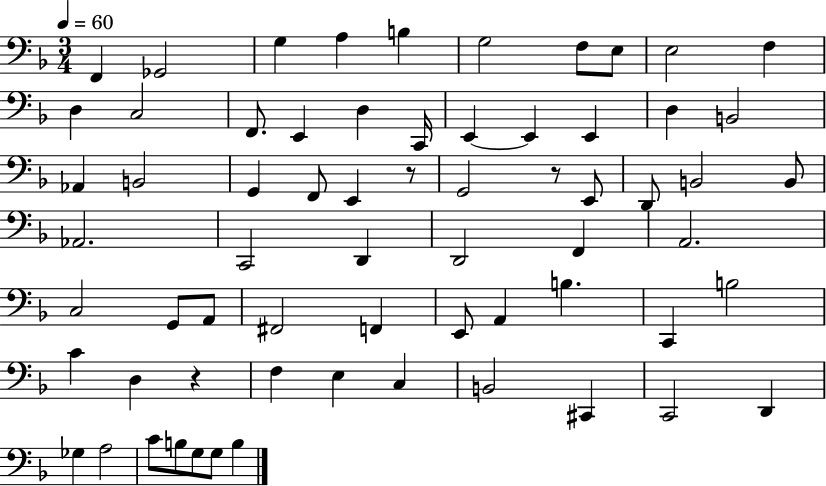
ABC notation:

X:1
T:
M:3/4
L:1/8
Q:1/4=60
K:F clef=bass
F,,2 _G,,4 | G,2 A,2 =B,2 | G,4 F, E, | E,4 F,2 |
D,2 C,4 | F,,3/2 E,,2 D,2 C,,/2 | E,,2- E,,2 E,,2 | D,2 =B,,4 |
_A,,2 =B,,4 | G,,2 F,, E,,2 z | G,,4 z E,, | D,, =B,,4 =B,, |
_A,,6 | C,,4 D,,2 | D,,4 F,,2 | A,,6 |
C,4 G,, A,, | ^F,,4 =F,,2 | E,, A,,2 =B,3 | C,,2 =B,4 |
C2 D,2 z2 | F,2 E,2 C,2 | =B,,4 ^C,,2 | C,,4 D,,2 |
_G,2 A,4 | C =B, G, G, =B,2 |]